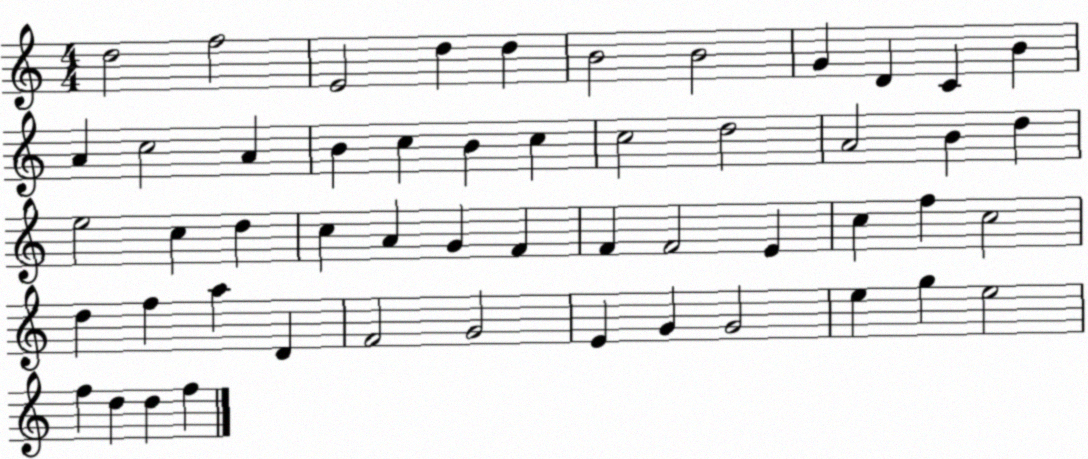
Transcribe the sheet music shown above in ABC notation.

X:1
T:
M:4/4
L:1/8
K:C
d4 f4 | E4 d2 d2 | B4 B4 | G2 D2 C2 B2 |
A2 c4 A2 | B2 c2 B2 c2 | c4 d4 | A4 B2 d2 |
e4 c2 d2 | c2 A2 G2 F2 | F2 F4 E2 | c2 f2 c4 |
d2 f2 a2 D2 | F4 G4 | E2 G2 G4 | e2 g2 e4 |
f2 d2 d2 f2 |]